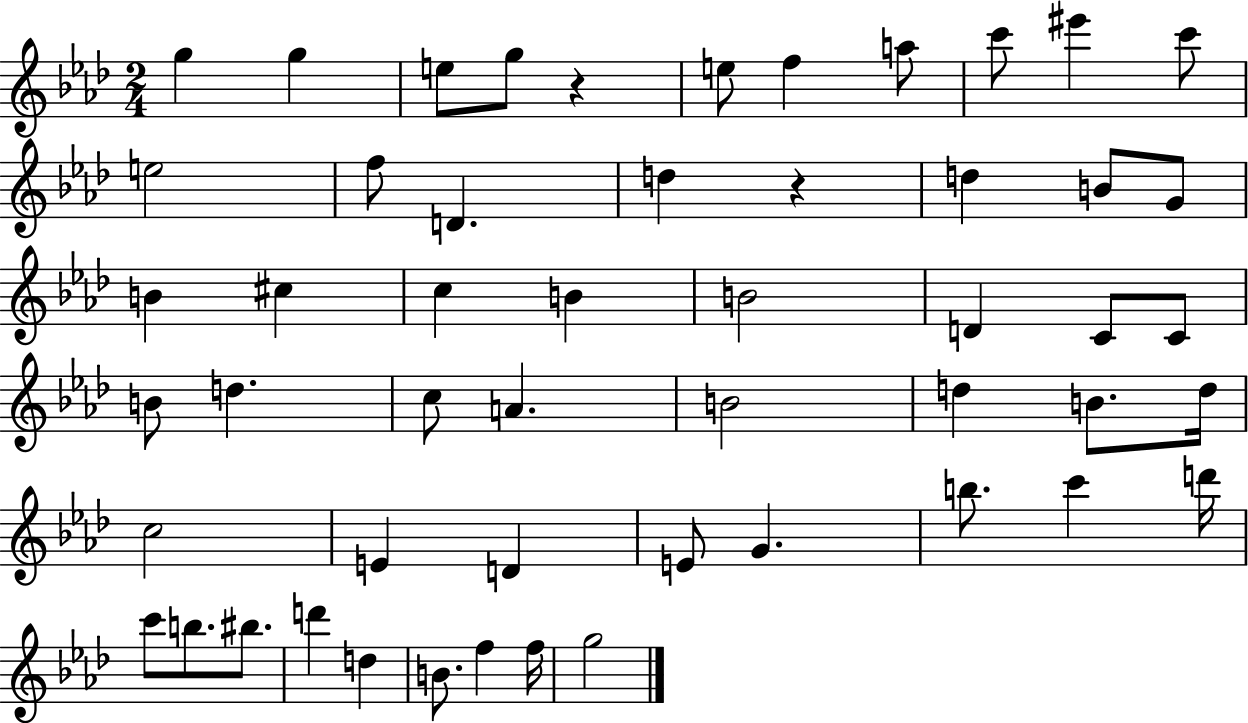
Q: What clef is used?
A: treble